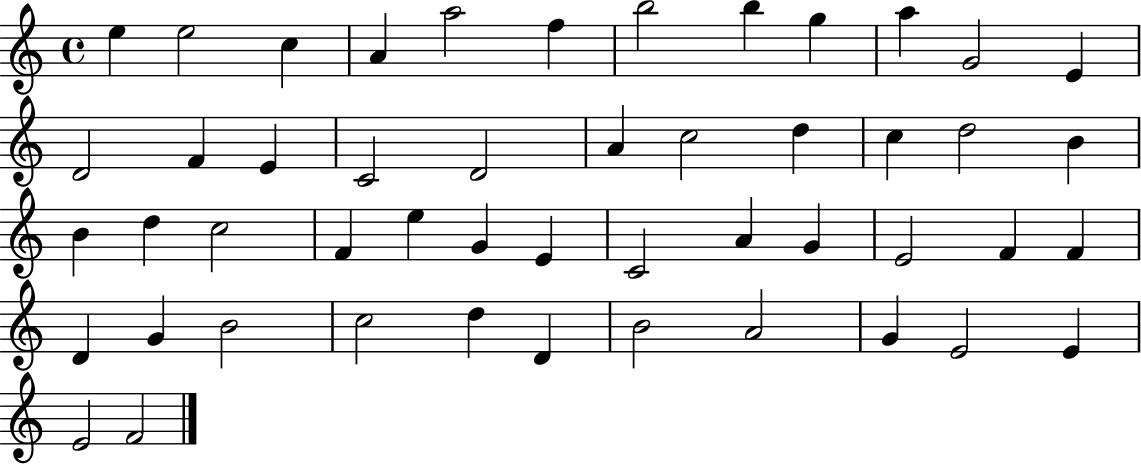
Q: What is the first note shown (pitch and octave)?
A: E5